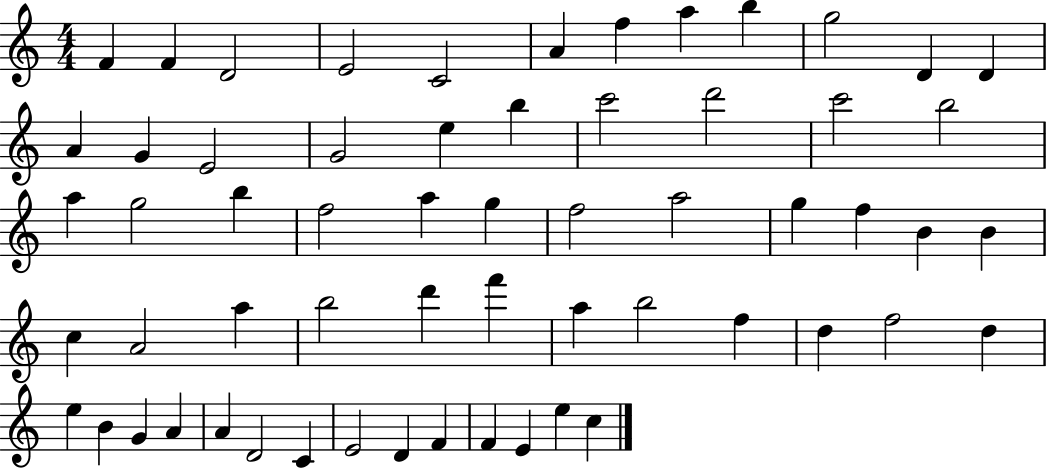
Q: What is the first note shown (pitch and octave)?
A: F4